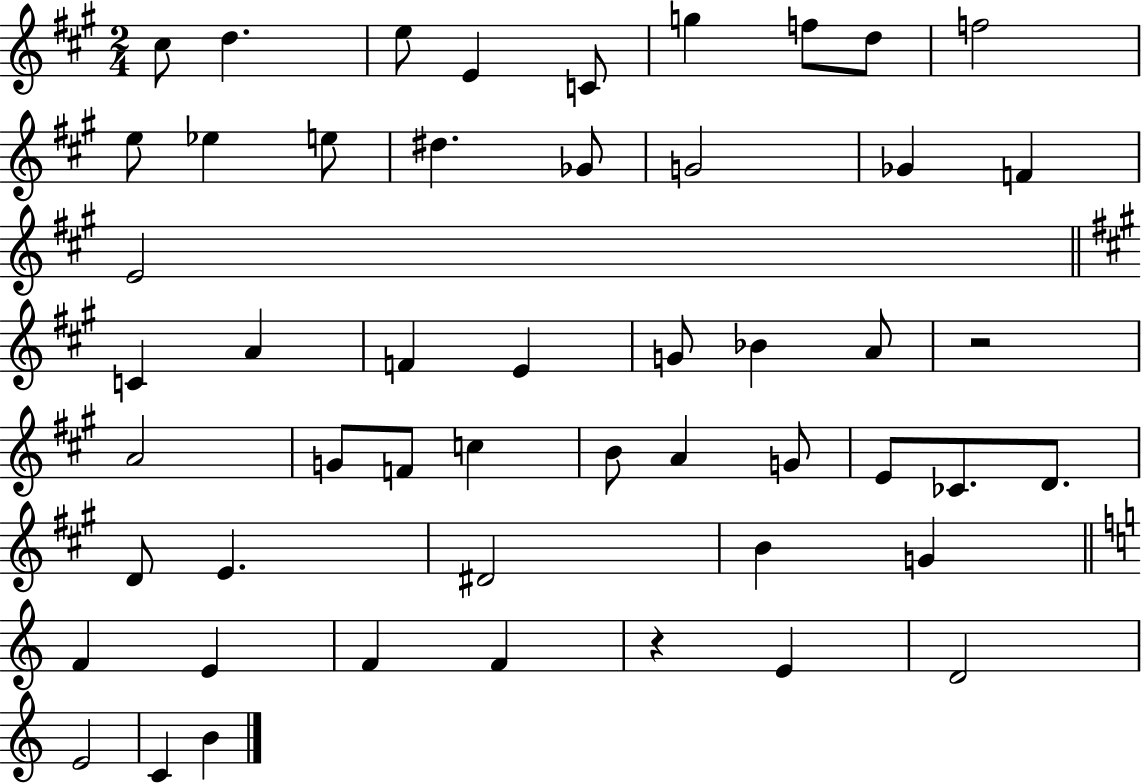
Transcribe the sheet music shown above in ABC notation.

X:1
T:
M:2/4
L:1/8
K:A
c d3 | e E2 =C | =g2 =f d | =f4 |
e _e2 =e | ^d3 _G | =G4 | _G2 =F2 |
E4 ||
K:A
=C2 A2 | =F2 E2 | =G _B2 A | z4 |
A4 | =G =F =c2 | B A2 =G | E _C3/2 D3/2 |
D E3 | ^D4 | B2 =G2 ||
K:C
F2 E2 | F2 F2 | z2 E2 | D4 |
E4 | C2 B2 |]